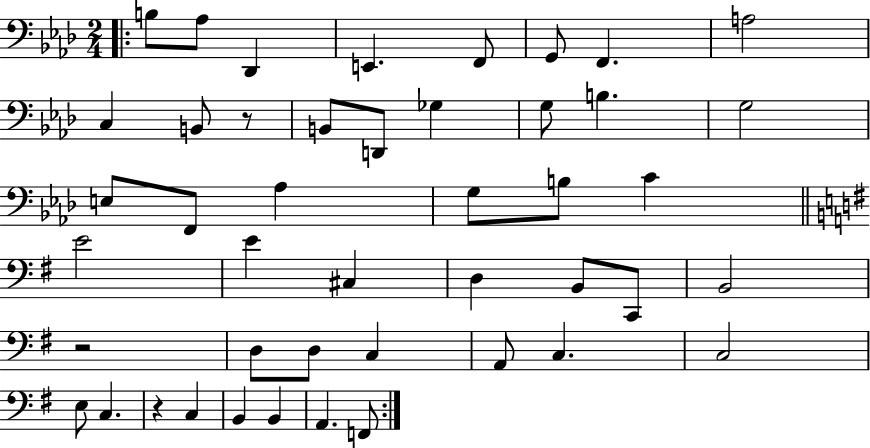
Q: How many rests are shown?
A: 3